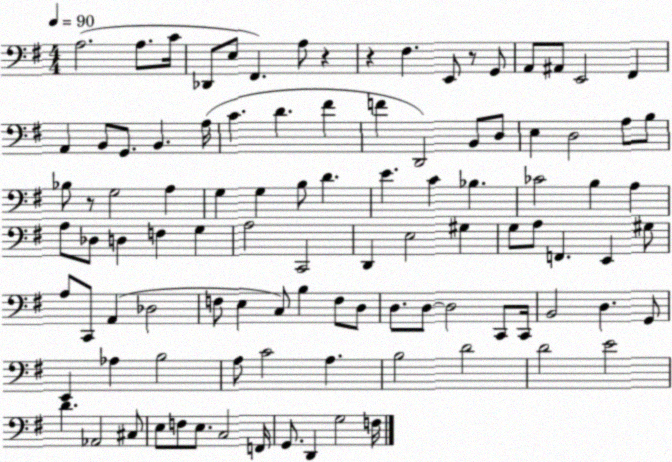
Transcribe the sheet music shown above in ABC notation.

X:1
T:
M:4/4
L:1/8
Q:1/4=90
K:G clef=bass
(A,6 A,3/2 C/2 | _D,, E, F,,3) A, z2 | z2 F,3 E,, z G,, | A,, ^A,, E,,4 F,,2 |
A,,2 B,, G,,3/2 B,,3 (A,/2 | C3 D3 F2 | =F2 D,,4) B,, D, | E,2 D,4 A, B, |
_B, z G,4 A,2 | G,2 G,2 B, D3 | E3 C2 _B,3 | _C4 B,2 A,2 |
A, _D, =D,2 =F,2 G,2 | A,4 C,,4 | D,,2 E,4 ^G,2 | G, A, =F,,3 E,,2 ^G, |
A, C,, (A,,2 _D,4 | =F, E,2 C,) B,2 =F, D, | D,3/2 D,- D,4 C,, C,,/2 | B,,4 D,3 G,, |
E,,2 _A,2 B,4 | A, C4 A,3 | B,4 D4 | D4 E4 |
D3 _A,,4 ^C, | E, =F, E,3/2 C,4 =F,,/2 | G,,3/2 D,,2 G,4 =F,/2 |]